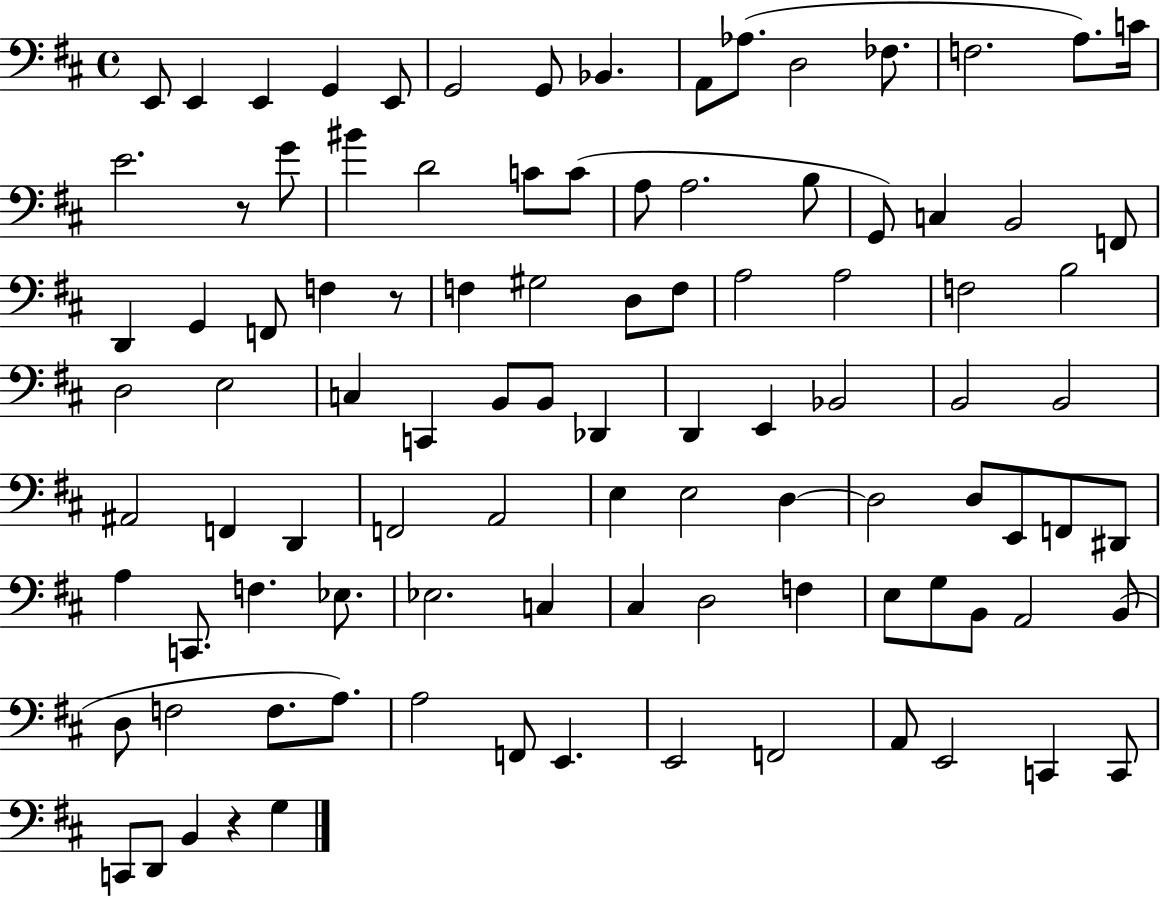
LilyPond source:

{
  \clef bass
  \time 4/4
  \defaultTimeSignature
  \key d \major
  e,8 e,4 e,4 g,4 e,8 | g,2 g,8 bes,4. | a,8 aes8.( d2 fes8. | f2. a8.) c'16 | \break e'2. r8 g'8 | bis'4 d'2 c'8 c'8( | a8 a2. b8 | g,8) c4 b,2 f,8 | \break d,4 g,4 f,8 f4 r8 | f4 gis2 d8 f8 | a2 a2 | f2 b2 | \break d2 e2 | c4 c,4 b,8 b,8 des,4 | d,4 e,4 bes,2 | b,2 b,2 | \break ais,2 f,4 d,4 | f,2 a,2 | e4 e2 d4~ | d2 d8 e,8 f,8 dis,8 | \break a4 c,8. f4. ees8. | ees2. c4 | cis4 d2 f4 | e8 g8 b,8 a,2 b,8( | \break d8 f2 f8. a8.) | a2 f,8 e,4. | e,2 f,2 | a,8 e,2 c,4 c,8 | \break c,8 d,8 b,4 r4 g4 | \bar "|."
}